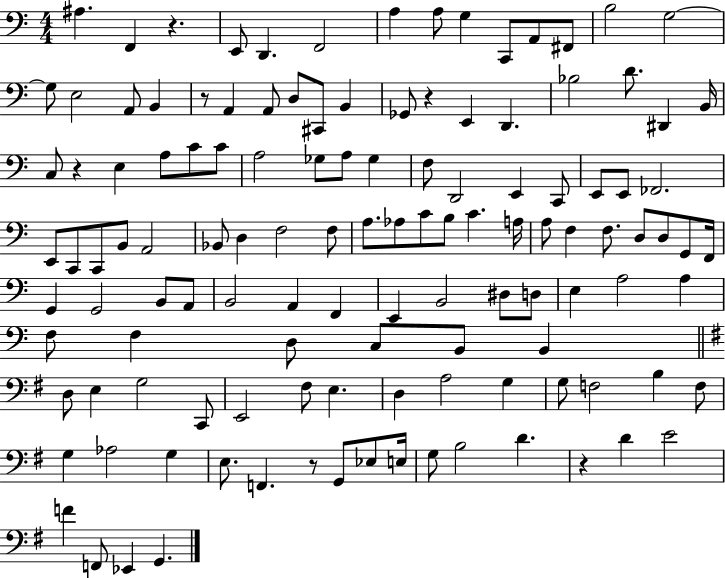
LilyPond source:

{
  \clef bass
  \numericTimeSignature
  \time 4/4
  \key c \major
  ais4. f,4 r4. | e,8 d,4. f,2 | a4 a8 g4 c,8 a,8 fis,8 | b2 g2~ | \break g8 e2 a,8 b,4 | r8 a,4 a,8 d8 cis,8 b,4 | ges,8 r4 e,4 d,4. | bes2 d'8. dis,4 b,16 | \break c8 r4 e4 a8 c'8 c'8 | a2 ges8 a8 ges4 | f8 d,2 e,4 c,8 | e,8 e,8 fes,2. | \break e,8 c,8 c,8 b,8 a,2 | bes,8 d4 f2 f8 | a8. aes8 c'8 b8 c'4. a16 | a8 f4 f8. d8 d8 g,8 f,16 | \break g,4 g,2 b,8 a,8 | b,2 a,4 f,4 | e,4 b,2 dis8 d8 | e4 a2 a4 | \break f8 f4 d8 c8 b,8 b,4 | \bar "||" \break \key g \major d8 e4 g2 c,8 | e,2 fis8 e4. | d4 a2 g4 | g8 f2 b4 f8 | \break g4 aes2 g4 | e8. f,4. r8 g,8 ees8 e16 | g8 b2 d'4. | r4 d'4 e'2 | \break f'4 f,8 ees,4 g,4. | \bar "|."
}